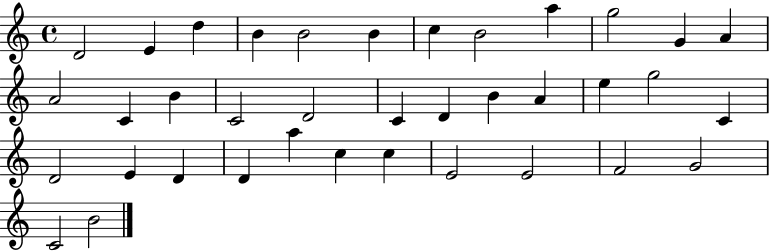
X:1
T:
M:C
L:1/8
K:C
D4 E2 d2 | B2 B4 B2 | c2 B4 a2 | g4 G2 A2 |
A4 C2 B2 | C4 D4 | C2 D2 B2 A2 | e2 g4 C2 |
D4 E2 D2 | D2 a2 c2 c2 | E4 E4 | F4 G4 |
C4 B4 |]